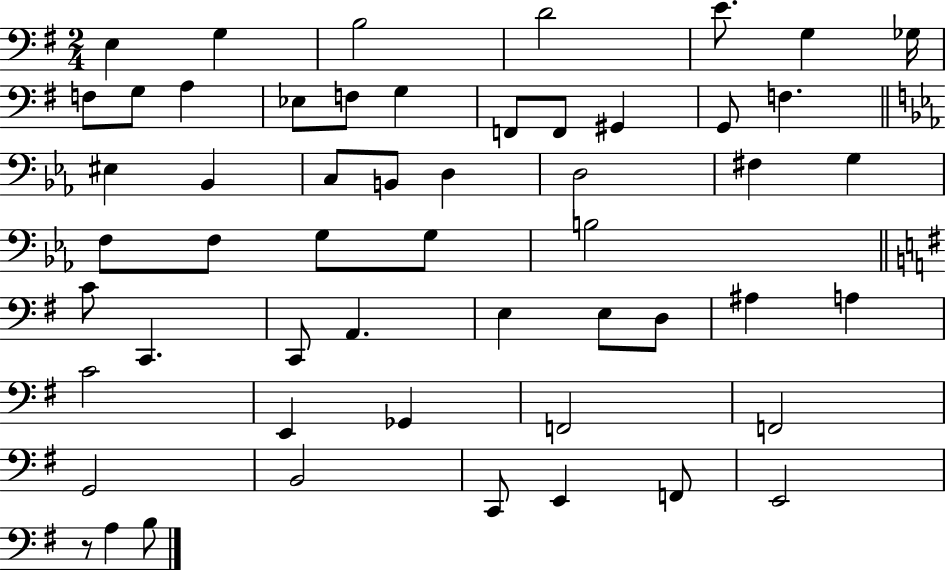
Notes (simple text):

E3/q G3/q B3/h D4/h E4/e. G3/q Gb3/s F3/e G3/e A3/q Eb3/e F3/e G3/q F2/e F2/e G#2/q G2/e F3/q. E#3/q Bb2/q C3/e B2/e D3/q D3/h F#3/q G3/q F3/e F3/e G3/e G3/e B3/h C4/e C2/q. C2/e A2/q. E3/q E3/e D3/e A#3/q A3/q C4/h E2/q Gb2/q F2/h F2/h G2/h B2/h C2/e E2/q F2/e E2/h R/e A3/q B3/e